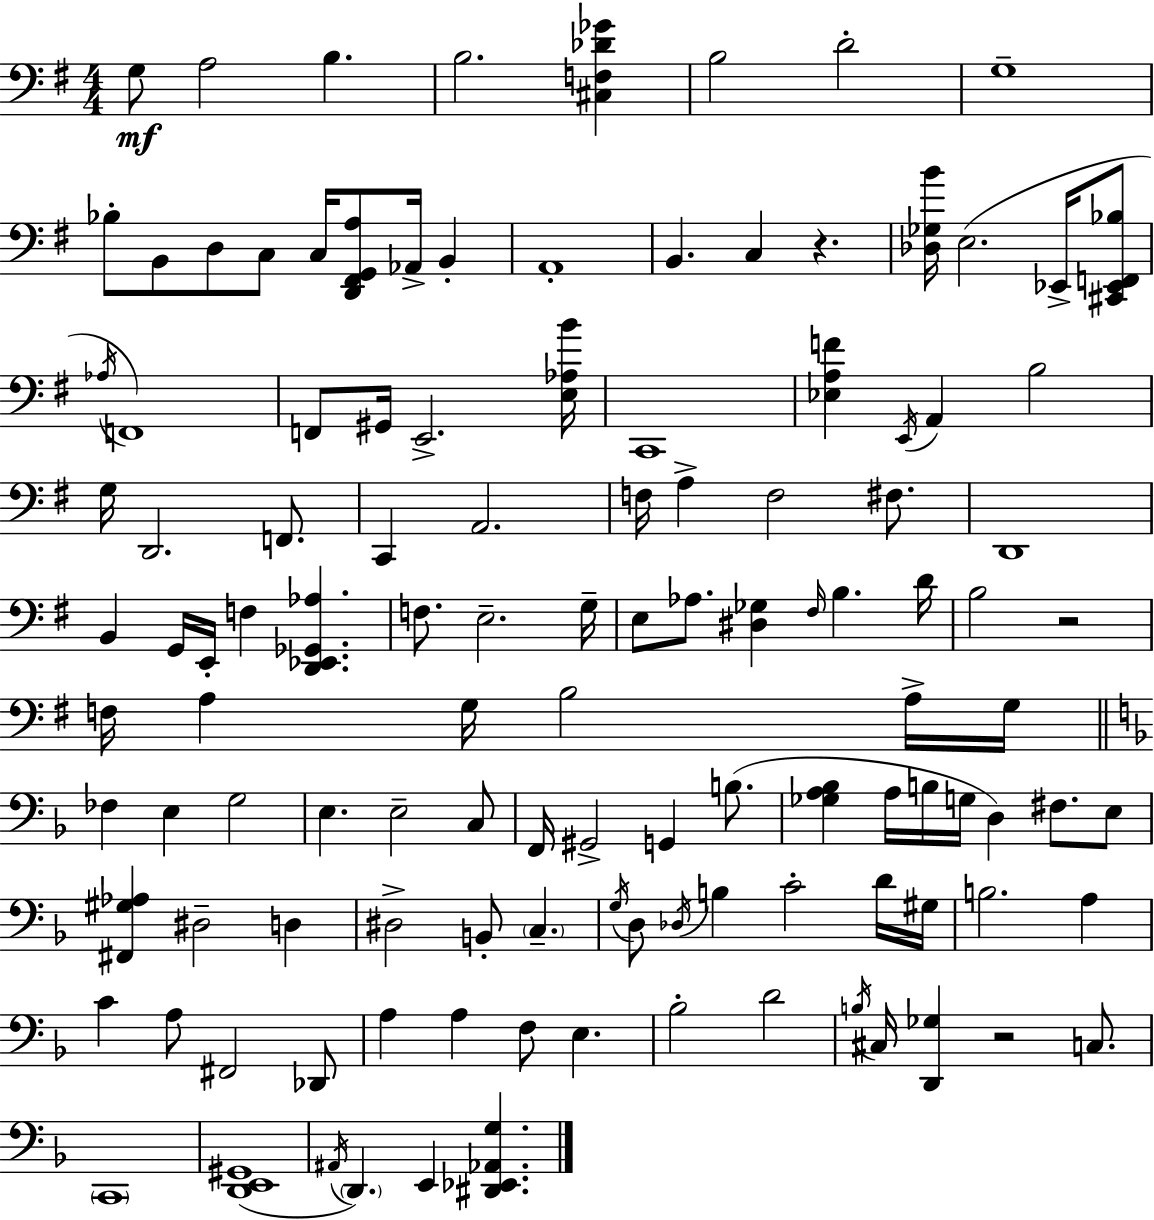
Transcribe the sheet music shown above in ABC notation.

X:1
T:
M:4/4
L:1/8
K:G clef=bass
!mf!G, A,4 B,3 | B,6 [^C,=F,_D_G]2 | B,4 .D4 | !tenuto!G,8 |
._B, =B,, D, C, C,/2 [D,,F,,G,,A,] !accent!_A,,/2 .=B,,2 | .A,,8 | B,,3 C,2 z3 | [_D,_G,B]/2 (E,6 !accent!_E,,/2 [^C,,_E,,=F,,_B,] |
{/_A,/2} =F,,8) | =F,, ^G,,/2 !accent!E,,6 [E,_A,B]/2 | C,,8 | [_E,A,=F]2 {/=E,,/2} A,,2 B,4 |
G,/2 D,,6 =F,,3/2 | C,,2 A,,6 | =F,/2 !accent!A,2 =F,4 ^F,3/2 | D,,8 |
B,,2 G,,/2 .E,,/2 =F,2 [D,,_E,,_G,,_A,]3 | =F,3/2 !tenuto!E,6 !tenuto!G,/2 | E, _A,3/2 [^D,_G,]2 {F,/2} B,3 =D/2 | B,4 z4 |
=F,/2 A,2 G,/2 B,4 !accent!A,/2 G,/2 ||
K:Dm clef=bass
_F,2 E,2 G,4 | E,3 !tenuto!E,4 C, | F,,/2 !accent!^G,,4 =G,,2 (=B,3/2 | [_G,A,B,]2 A,/2 =B,/2 =G,/2 D,2) ^F,3/2 E, |
[^F,,^G,_A,]2 !tenuto!^D,4 =D,2 | !accent!^D,4 .=B,, !tenuto!C,3 | {/G,/2} D, {/_D,/2} =B,2 .C4 =D/2 ^G,/2 | =B,6 A,2 |
C2 A, ^F,,4 _D,, | A,2 A,2 F, E,3 | .B,4 D4 | {/=B,/2} ^C,/2 [D,,_G,]2 z4 =C,3/2 |
C,,8 | ([D,,E,,^G,,]8 | {/^A,,/2} D,,3) E,,2 [^D,,_E,,_A,,G,]3 |]